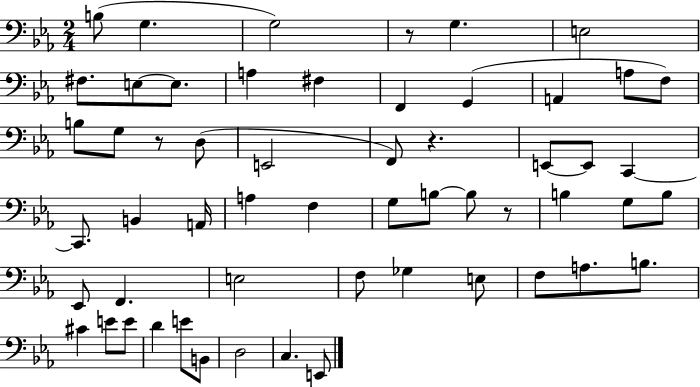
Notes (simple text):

B3/e G3/q. G3/h R/e G3/q. E3/h F#3/e. E3/e E3/e. A3/q F#3/q F2/q G2/q A2/q A3/e F3/e B3/e G3/e R/e D3/e E2/h F2/e R/q. E2/e E2/e C2/q C2/e. B2/q A2/s A3/q F3/q G3/e B3/e B3/e R/e B3/q G3/e B3/e Eb2/e F2/q. E3/h F3/e Gb3/q E3/e F3/e A3/e. B3/e. C#4/q E4/e E4/e D4/q E4/e B2/e D3/h C3/q. E2/e